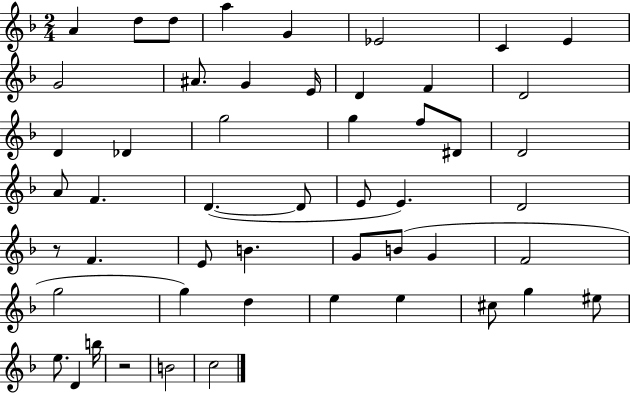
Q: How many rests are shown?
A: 2